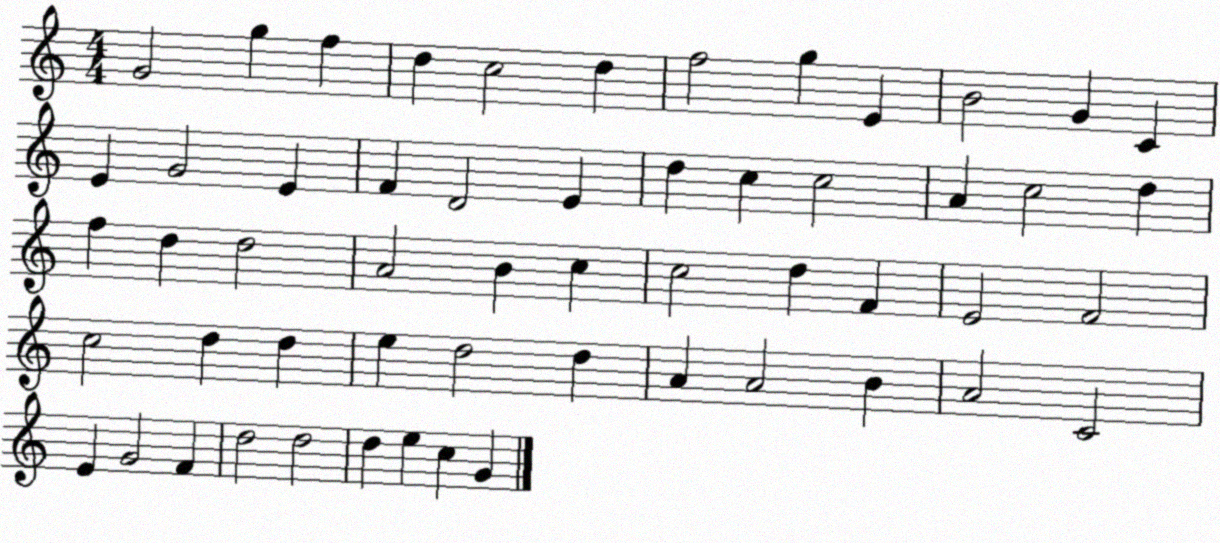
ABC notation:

X:1
T:
M:4/4
L:1/8
K:C
G4 g2 f2 | d2 c4 d2 | f4 g2 E2 | B4 G2 C2 |
E2 G4 E2 | F2 D4 E2 | d2 c2 c4 | A2 c4 d2 |
f2 d2 d4 | A4 B2 c2 | c4 d2 F2 | E4 F4 |
c4 d2 d2 | e2 d4 d2 | A2 A4 B2 | A4 C4 |
E2 G4 F2 | d4 d4 | d2 e2 c2 G2 |]